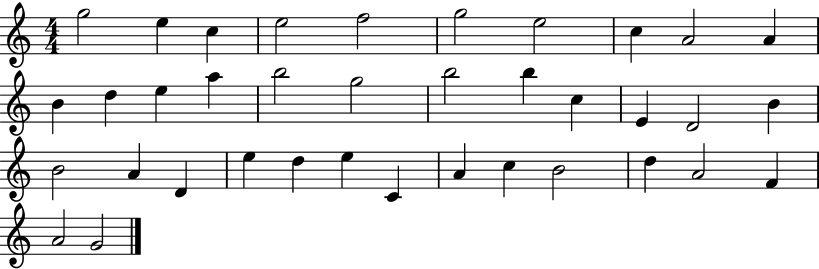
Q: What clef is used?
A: treble